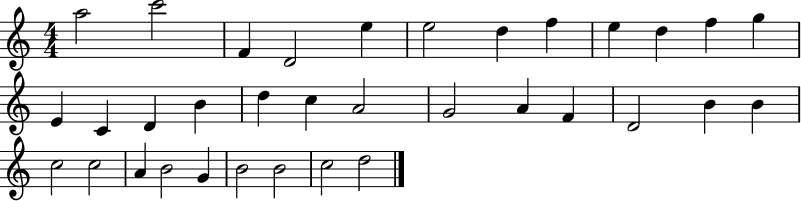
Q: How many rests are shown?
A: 0